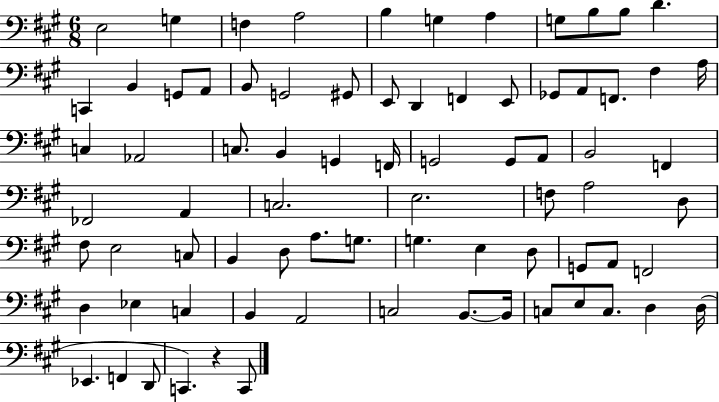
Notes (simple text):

E3/h G3/q F3/q A3/h B3/q G3/q A3/q G3/e B3/e B3/e D4/q. C2/q B2/q G2/e A2/e B2/e G2/h G#2/e E2/e D2/q F2/q E2/e Gb2/e A2/e F2/e. F#3/q A3/s C3/q Ab2/h C3/e. B2/q G2/q F2/s G2/h G2/e A2/e B2/h F2/q Fb2/h A2/q C3/h. E3/h. F3/e A3/h D3/e F#3/e E3/h C3/e B2/q D3/e A3/e. G3/e. G3/q. E3/q D3/e G2/e A2/e F2/h D3/q Eb3/q C3/q B2/q A2/h C3/h B2/e. B2/s C3/e E3/e C3/e. D3/q D3/s Eb2/q. F2/q D2/e C2/q. R/q C2/e